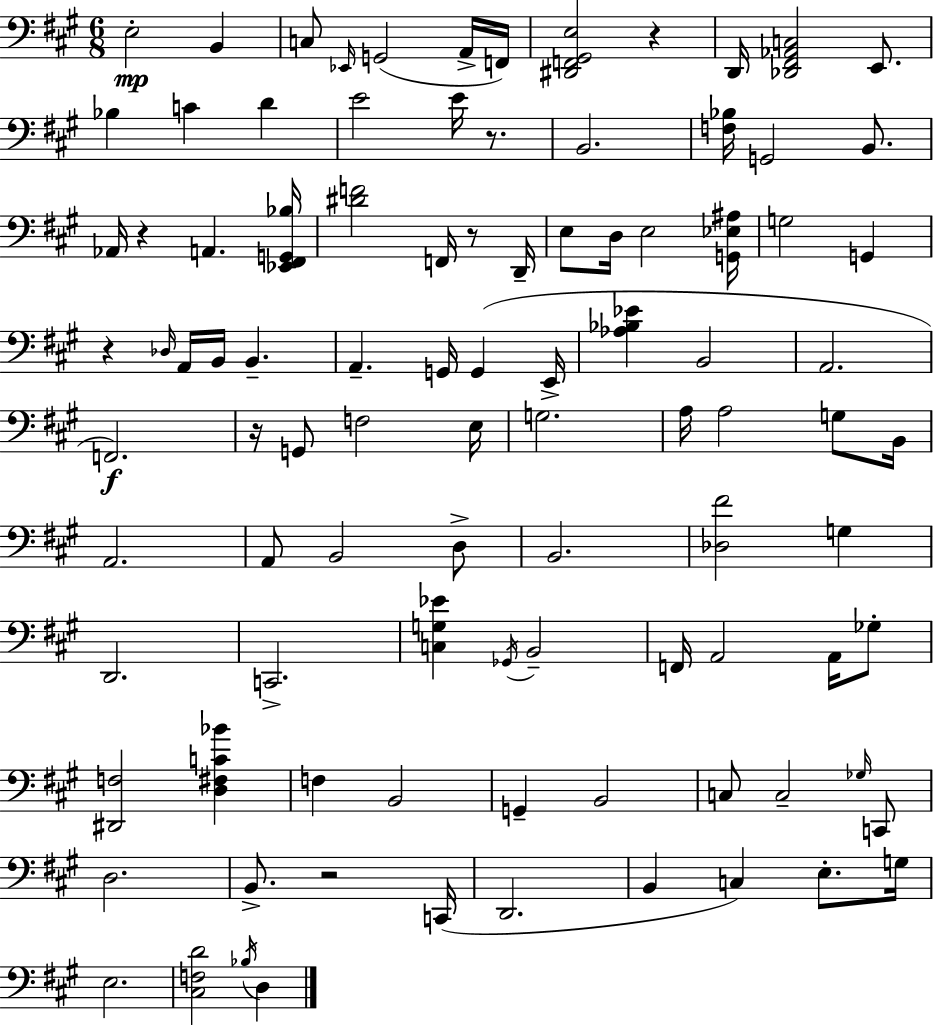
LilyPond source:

{
  \clef bass
  \numericTimeSignature
  \time 6/8
  \key a \major
  e2-.\mp b,4 | c8 \grace { ees,16 }( g,2 a,16-> f,16) | <dis, f, gis, e>2 r4 | d,16 <des, fis, aes, c>2 e,8. | \break bes4 c'4 d'4 | e'2 e'16 r8. | b,2. | <f bes>16 g,2 b,8. | \break aes,16 r4 a,4. <ees, fis, g, bes>16 | <dis' f'>2 f,16 r8 d,16-- | e8 d16 e2 <g, ees ais>16 | g2 g,4 | \break r4 \grace { des16 } a,16 b,16 b,4.-- | a,4.-- g,16 g,4( e,16-> | <aes bes ees'>4 b,2 | a,2. | \break f,2.\f) | r16 g,8 f2 e16 | g2. | a16 a2 g8 b,16 | \break a,2. | a,8 b,2 d8-> | b,2. | <des fis'>2 g4 | \break d,2. | c,2.-> | <c g ees'>4 \acciaccatura { ges,16 } b,2-- | f,16 a,2 a,16 ges8-. | \break <dis, f>2 <d fis c' bes'>4 | f4 b,2 | g,4-- b,2 | c8 c2-- \grace { ges16 } c,8 | \break d2. | b,8.-> r2 c,16( | d,2. | b,4 c4) e8.-. g16 | \break e2. | <cis f d'>2 \acciaccatura { bes16 } d4 | \bar "|."
}